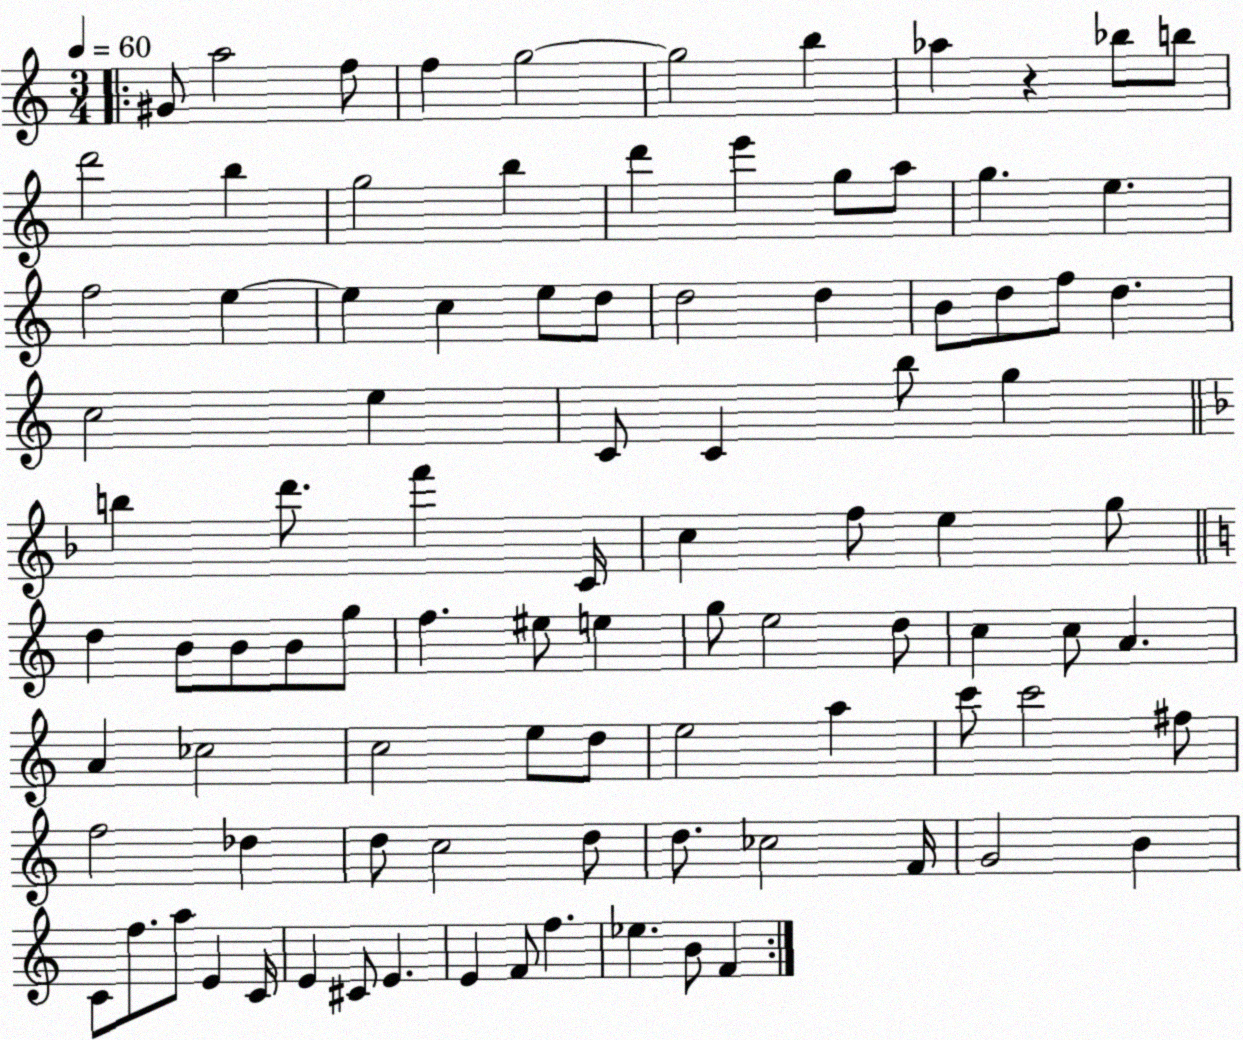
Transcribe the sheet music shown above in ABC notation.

X:1
T:
M:3/4
L:1/8
Q:1/4=60
K:C
|: ^G a4 f | f2 g4- | g4 b2 | _a2 z2 _b =b |
d'4 b2 | g4 b2 | d'2 e'2 g a | g3 e3 |
f4 e2- | e2 c2 e d | d4 d2 | B d f d3 |
c4 e2 | C C2 b g2 ||
K:F
=b2 d'3/2 f'2 C/2 | c2 f e2 g ||
K:C
d2 B B B g | f3 ^e =e2 | g e4 d | c2 c A3 |
A2 _c4 | c4 e d | e4 a2 | c' c'4 ^f |
f4 _d2 | d c4 d | d3/2 _c4 F/2 | G4 B2 |
C f3/2 a E2 C/2 | E2 ^C E3 | E2 F f3 | _e3 B F2 :|